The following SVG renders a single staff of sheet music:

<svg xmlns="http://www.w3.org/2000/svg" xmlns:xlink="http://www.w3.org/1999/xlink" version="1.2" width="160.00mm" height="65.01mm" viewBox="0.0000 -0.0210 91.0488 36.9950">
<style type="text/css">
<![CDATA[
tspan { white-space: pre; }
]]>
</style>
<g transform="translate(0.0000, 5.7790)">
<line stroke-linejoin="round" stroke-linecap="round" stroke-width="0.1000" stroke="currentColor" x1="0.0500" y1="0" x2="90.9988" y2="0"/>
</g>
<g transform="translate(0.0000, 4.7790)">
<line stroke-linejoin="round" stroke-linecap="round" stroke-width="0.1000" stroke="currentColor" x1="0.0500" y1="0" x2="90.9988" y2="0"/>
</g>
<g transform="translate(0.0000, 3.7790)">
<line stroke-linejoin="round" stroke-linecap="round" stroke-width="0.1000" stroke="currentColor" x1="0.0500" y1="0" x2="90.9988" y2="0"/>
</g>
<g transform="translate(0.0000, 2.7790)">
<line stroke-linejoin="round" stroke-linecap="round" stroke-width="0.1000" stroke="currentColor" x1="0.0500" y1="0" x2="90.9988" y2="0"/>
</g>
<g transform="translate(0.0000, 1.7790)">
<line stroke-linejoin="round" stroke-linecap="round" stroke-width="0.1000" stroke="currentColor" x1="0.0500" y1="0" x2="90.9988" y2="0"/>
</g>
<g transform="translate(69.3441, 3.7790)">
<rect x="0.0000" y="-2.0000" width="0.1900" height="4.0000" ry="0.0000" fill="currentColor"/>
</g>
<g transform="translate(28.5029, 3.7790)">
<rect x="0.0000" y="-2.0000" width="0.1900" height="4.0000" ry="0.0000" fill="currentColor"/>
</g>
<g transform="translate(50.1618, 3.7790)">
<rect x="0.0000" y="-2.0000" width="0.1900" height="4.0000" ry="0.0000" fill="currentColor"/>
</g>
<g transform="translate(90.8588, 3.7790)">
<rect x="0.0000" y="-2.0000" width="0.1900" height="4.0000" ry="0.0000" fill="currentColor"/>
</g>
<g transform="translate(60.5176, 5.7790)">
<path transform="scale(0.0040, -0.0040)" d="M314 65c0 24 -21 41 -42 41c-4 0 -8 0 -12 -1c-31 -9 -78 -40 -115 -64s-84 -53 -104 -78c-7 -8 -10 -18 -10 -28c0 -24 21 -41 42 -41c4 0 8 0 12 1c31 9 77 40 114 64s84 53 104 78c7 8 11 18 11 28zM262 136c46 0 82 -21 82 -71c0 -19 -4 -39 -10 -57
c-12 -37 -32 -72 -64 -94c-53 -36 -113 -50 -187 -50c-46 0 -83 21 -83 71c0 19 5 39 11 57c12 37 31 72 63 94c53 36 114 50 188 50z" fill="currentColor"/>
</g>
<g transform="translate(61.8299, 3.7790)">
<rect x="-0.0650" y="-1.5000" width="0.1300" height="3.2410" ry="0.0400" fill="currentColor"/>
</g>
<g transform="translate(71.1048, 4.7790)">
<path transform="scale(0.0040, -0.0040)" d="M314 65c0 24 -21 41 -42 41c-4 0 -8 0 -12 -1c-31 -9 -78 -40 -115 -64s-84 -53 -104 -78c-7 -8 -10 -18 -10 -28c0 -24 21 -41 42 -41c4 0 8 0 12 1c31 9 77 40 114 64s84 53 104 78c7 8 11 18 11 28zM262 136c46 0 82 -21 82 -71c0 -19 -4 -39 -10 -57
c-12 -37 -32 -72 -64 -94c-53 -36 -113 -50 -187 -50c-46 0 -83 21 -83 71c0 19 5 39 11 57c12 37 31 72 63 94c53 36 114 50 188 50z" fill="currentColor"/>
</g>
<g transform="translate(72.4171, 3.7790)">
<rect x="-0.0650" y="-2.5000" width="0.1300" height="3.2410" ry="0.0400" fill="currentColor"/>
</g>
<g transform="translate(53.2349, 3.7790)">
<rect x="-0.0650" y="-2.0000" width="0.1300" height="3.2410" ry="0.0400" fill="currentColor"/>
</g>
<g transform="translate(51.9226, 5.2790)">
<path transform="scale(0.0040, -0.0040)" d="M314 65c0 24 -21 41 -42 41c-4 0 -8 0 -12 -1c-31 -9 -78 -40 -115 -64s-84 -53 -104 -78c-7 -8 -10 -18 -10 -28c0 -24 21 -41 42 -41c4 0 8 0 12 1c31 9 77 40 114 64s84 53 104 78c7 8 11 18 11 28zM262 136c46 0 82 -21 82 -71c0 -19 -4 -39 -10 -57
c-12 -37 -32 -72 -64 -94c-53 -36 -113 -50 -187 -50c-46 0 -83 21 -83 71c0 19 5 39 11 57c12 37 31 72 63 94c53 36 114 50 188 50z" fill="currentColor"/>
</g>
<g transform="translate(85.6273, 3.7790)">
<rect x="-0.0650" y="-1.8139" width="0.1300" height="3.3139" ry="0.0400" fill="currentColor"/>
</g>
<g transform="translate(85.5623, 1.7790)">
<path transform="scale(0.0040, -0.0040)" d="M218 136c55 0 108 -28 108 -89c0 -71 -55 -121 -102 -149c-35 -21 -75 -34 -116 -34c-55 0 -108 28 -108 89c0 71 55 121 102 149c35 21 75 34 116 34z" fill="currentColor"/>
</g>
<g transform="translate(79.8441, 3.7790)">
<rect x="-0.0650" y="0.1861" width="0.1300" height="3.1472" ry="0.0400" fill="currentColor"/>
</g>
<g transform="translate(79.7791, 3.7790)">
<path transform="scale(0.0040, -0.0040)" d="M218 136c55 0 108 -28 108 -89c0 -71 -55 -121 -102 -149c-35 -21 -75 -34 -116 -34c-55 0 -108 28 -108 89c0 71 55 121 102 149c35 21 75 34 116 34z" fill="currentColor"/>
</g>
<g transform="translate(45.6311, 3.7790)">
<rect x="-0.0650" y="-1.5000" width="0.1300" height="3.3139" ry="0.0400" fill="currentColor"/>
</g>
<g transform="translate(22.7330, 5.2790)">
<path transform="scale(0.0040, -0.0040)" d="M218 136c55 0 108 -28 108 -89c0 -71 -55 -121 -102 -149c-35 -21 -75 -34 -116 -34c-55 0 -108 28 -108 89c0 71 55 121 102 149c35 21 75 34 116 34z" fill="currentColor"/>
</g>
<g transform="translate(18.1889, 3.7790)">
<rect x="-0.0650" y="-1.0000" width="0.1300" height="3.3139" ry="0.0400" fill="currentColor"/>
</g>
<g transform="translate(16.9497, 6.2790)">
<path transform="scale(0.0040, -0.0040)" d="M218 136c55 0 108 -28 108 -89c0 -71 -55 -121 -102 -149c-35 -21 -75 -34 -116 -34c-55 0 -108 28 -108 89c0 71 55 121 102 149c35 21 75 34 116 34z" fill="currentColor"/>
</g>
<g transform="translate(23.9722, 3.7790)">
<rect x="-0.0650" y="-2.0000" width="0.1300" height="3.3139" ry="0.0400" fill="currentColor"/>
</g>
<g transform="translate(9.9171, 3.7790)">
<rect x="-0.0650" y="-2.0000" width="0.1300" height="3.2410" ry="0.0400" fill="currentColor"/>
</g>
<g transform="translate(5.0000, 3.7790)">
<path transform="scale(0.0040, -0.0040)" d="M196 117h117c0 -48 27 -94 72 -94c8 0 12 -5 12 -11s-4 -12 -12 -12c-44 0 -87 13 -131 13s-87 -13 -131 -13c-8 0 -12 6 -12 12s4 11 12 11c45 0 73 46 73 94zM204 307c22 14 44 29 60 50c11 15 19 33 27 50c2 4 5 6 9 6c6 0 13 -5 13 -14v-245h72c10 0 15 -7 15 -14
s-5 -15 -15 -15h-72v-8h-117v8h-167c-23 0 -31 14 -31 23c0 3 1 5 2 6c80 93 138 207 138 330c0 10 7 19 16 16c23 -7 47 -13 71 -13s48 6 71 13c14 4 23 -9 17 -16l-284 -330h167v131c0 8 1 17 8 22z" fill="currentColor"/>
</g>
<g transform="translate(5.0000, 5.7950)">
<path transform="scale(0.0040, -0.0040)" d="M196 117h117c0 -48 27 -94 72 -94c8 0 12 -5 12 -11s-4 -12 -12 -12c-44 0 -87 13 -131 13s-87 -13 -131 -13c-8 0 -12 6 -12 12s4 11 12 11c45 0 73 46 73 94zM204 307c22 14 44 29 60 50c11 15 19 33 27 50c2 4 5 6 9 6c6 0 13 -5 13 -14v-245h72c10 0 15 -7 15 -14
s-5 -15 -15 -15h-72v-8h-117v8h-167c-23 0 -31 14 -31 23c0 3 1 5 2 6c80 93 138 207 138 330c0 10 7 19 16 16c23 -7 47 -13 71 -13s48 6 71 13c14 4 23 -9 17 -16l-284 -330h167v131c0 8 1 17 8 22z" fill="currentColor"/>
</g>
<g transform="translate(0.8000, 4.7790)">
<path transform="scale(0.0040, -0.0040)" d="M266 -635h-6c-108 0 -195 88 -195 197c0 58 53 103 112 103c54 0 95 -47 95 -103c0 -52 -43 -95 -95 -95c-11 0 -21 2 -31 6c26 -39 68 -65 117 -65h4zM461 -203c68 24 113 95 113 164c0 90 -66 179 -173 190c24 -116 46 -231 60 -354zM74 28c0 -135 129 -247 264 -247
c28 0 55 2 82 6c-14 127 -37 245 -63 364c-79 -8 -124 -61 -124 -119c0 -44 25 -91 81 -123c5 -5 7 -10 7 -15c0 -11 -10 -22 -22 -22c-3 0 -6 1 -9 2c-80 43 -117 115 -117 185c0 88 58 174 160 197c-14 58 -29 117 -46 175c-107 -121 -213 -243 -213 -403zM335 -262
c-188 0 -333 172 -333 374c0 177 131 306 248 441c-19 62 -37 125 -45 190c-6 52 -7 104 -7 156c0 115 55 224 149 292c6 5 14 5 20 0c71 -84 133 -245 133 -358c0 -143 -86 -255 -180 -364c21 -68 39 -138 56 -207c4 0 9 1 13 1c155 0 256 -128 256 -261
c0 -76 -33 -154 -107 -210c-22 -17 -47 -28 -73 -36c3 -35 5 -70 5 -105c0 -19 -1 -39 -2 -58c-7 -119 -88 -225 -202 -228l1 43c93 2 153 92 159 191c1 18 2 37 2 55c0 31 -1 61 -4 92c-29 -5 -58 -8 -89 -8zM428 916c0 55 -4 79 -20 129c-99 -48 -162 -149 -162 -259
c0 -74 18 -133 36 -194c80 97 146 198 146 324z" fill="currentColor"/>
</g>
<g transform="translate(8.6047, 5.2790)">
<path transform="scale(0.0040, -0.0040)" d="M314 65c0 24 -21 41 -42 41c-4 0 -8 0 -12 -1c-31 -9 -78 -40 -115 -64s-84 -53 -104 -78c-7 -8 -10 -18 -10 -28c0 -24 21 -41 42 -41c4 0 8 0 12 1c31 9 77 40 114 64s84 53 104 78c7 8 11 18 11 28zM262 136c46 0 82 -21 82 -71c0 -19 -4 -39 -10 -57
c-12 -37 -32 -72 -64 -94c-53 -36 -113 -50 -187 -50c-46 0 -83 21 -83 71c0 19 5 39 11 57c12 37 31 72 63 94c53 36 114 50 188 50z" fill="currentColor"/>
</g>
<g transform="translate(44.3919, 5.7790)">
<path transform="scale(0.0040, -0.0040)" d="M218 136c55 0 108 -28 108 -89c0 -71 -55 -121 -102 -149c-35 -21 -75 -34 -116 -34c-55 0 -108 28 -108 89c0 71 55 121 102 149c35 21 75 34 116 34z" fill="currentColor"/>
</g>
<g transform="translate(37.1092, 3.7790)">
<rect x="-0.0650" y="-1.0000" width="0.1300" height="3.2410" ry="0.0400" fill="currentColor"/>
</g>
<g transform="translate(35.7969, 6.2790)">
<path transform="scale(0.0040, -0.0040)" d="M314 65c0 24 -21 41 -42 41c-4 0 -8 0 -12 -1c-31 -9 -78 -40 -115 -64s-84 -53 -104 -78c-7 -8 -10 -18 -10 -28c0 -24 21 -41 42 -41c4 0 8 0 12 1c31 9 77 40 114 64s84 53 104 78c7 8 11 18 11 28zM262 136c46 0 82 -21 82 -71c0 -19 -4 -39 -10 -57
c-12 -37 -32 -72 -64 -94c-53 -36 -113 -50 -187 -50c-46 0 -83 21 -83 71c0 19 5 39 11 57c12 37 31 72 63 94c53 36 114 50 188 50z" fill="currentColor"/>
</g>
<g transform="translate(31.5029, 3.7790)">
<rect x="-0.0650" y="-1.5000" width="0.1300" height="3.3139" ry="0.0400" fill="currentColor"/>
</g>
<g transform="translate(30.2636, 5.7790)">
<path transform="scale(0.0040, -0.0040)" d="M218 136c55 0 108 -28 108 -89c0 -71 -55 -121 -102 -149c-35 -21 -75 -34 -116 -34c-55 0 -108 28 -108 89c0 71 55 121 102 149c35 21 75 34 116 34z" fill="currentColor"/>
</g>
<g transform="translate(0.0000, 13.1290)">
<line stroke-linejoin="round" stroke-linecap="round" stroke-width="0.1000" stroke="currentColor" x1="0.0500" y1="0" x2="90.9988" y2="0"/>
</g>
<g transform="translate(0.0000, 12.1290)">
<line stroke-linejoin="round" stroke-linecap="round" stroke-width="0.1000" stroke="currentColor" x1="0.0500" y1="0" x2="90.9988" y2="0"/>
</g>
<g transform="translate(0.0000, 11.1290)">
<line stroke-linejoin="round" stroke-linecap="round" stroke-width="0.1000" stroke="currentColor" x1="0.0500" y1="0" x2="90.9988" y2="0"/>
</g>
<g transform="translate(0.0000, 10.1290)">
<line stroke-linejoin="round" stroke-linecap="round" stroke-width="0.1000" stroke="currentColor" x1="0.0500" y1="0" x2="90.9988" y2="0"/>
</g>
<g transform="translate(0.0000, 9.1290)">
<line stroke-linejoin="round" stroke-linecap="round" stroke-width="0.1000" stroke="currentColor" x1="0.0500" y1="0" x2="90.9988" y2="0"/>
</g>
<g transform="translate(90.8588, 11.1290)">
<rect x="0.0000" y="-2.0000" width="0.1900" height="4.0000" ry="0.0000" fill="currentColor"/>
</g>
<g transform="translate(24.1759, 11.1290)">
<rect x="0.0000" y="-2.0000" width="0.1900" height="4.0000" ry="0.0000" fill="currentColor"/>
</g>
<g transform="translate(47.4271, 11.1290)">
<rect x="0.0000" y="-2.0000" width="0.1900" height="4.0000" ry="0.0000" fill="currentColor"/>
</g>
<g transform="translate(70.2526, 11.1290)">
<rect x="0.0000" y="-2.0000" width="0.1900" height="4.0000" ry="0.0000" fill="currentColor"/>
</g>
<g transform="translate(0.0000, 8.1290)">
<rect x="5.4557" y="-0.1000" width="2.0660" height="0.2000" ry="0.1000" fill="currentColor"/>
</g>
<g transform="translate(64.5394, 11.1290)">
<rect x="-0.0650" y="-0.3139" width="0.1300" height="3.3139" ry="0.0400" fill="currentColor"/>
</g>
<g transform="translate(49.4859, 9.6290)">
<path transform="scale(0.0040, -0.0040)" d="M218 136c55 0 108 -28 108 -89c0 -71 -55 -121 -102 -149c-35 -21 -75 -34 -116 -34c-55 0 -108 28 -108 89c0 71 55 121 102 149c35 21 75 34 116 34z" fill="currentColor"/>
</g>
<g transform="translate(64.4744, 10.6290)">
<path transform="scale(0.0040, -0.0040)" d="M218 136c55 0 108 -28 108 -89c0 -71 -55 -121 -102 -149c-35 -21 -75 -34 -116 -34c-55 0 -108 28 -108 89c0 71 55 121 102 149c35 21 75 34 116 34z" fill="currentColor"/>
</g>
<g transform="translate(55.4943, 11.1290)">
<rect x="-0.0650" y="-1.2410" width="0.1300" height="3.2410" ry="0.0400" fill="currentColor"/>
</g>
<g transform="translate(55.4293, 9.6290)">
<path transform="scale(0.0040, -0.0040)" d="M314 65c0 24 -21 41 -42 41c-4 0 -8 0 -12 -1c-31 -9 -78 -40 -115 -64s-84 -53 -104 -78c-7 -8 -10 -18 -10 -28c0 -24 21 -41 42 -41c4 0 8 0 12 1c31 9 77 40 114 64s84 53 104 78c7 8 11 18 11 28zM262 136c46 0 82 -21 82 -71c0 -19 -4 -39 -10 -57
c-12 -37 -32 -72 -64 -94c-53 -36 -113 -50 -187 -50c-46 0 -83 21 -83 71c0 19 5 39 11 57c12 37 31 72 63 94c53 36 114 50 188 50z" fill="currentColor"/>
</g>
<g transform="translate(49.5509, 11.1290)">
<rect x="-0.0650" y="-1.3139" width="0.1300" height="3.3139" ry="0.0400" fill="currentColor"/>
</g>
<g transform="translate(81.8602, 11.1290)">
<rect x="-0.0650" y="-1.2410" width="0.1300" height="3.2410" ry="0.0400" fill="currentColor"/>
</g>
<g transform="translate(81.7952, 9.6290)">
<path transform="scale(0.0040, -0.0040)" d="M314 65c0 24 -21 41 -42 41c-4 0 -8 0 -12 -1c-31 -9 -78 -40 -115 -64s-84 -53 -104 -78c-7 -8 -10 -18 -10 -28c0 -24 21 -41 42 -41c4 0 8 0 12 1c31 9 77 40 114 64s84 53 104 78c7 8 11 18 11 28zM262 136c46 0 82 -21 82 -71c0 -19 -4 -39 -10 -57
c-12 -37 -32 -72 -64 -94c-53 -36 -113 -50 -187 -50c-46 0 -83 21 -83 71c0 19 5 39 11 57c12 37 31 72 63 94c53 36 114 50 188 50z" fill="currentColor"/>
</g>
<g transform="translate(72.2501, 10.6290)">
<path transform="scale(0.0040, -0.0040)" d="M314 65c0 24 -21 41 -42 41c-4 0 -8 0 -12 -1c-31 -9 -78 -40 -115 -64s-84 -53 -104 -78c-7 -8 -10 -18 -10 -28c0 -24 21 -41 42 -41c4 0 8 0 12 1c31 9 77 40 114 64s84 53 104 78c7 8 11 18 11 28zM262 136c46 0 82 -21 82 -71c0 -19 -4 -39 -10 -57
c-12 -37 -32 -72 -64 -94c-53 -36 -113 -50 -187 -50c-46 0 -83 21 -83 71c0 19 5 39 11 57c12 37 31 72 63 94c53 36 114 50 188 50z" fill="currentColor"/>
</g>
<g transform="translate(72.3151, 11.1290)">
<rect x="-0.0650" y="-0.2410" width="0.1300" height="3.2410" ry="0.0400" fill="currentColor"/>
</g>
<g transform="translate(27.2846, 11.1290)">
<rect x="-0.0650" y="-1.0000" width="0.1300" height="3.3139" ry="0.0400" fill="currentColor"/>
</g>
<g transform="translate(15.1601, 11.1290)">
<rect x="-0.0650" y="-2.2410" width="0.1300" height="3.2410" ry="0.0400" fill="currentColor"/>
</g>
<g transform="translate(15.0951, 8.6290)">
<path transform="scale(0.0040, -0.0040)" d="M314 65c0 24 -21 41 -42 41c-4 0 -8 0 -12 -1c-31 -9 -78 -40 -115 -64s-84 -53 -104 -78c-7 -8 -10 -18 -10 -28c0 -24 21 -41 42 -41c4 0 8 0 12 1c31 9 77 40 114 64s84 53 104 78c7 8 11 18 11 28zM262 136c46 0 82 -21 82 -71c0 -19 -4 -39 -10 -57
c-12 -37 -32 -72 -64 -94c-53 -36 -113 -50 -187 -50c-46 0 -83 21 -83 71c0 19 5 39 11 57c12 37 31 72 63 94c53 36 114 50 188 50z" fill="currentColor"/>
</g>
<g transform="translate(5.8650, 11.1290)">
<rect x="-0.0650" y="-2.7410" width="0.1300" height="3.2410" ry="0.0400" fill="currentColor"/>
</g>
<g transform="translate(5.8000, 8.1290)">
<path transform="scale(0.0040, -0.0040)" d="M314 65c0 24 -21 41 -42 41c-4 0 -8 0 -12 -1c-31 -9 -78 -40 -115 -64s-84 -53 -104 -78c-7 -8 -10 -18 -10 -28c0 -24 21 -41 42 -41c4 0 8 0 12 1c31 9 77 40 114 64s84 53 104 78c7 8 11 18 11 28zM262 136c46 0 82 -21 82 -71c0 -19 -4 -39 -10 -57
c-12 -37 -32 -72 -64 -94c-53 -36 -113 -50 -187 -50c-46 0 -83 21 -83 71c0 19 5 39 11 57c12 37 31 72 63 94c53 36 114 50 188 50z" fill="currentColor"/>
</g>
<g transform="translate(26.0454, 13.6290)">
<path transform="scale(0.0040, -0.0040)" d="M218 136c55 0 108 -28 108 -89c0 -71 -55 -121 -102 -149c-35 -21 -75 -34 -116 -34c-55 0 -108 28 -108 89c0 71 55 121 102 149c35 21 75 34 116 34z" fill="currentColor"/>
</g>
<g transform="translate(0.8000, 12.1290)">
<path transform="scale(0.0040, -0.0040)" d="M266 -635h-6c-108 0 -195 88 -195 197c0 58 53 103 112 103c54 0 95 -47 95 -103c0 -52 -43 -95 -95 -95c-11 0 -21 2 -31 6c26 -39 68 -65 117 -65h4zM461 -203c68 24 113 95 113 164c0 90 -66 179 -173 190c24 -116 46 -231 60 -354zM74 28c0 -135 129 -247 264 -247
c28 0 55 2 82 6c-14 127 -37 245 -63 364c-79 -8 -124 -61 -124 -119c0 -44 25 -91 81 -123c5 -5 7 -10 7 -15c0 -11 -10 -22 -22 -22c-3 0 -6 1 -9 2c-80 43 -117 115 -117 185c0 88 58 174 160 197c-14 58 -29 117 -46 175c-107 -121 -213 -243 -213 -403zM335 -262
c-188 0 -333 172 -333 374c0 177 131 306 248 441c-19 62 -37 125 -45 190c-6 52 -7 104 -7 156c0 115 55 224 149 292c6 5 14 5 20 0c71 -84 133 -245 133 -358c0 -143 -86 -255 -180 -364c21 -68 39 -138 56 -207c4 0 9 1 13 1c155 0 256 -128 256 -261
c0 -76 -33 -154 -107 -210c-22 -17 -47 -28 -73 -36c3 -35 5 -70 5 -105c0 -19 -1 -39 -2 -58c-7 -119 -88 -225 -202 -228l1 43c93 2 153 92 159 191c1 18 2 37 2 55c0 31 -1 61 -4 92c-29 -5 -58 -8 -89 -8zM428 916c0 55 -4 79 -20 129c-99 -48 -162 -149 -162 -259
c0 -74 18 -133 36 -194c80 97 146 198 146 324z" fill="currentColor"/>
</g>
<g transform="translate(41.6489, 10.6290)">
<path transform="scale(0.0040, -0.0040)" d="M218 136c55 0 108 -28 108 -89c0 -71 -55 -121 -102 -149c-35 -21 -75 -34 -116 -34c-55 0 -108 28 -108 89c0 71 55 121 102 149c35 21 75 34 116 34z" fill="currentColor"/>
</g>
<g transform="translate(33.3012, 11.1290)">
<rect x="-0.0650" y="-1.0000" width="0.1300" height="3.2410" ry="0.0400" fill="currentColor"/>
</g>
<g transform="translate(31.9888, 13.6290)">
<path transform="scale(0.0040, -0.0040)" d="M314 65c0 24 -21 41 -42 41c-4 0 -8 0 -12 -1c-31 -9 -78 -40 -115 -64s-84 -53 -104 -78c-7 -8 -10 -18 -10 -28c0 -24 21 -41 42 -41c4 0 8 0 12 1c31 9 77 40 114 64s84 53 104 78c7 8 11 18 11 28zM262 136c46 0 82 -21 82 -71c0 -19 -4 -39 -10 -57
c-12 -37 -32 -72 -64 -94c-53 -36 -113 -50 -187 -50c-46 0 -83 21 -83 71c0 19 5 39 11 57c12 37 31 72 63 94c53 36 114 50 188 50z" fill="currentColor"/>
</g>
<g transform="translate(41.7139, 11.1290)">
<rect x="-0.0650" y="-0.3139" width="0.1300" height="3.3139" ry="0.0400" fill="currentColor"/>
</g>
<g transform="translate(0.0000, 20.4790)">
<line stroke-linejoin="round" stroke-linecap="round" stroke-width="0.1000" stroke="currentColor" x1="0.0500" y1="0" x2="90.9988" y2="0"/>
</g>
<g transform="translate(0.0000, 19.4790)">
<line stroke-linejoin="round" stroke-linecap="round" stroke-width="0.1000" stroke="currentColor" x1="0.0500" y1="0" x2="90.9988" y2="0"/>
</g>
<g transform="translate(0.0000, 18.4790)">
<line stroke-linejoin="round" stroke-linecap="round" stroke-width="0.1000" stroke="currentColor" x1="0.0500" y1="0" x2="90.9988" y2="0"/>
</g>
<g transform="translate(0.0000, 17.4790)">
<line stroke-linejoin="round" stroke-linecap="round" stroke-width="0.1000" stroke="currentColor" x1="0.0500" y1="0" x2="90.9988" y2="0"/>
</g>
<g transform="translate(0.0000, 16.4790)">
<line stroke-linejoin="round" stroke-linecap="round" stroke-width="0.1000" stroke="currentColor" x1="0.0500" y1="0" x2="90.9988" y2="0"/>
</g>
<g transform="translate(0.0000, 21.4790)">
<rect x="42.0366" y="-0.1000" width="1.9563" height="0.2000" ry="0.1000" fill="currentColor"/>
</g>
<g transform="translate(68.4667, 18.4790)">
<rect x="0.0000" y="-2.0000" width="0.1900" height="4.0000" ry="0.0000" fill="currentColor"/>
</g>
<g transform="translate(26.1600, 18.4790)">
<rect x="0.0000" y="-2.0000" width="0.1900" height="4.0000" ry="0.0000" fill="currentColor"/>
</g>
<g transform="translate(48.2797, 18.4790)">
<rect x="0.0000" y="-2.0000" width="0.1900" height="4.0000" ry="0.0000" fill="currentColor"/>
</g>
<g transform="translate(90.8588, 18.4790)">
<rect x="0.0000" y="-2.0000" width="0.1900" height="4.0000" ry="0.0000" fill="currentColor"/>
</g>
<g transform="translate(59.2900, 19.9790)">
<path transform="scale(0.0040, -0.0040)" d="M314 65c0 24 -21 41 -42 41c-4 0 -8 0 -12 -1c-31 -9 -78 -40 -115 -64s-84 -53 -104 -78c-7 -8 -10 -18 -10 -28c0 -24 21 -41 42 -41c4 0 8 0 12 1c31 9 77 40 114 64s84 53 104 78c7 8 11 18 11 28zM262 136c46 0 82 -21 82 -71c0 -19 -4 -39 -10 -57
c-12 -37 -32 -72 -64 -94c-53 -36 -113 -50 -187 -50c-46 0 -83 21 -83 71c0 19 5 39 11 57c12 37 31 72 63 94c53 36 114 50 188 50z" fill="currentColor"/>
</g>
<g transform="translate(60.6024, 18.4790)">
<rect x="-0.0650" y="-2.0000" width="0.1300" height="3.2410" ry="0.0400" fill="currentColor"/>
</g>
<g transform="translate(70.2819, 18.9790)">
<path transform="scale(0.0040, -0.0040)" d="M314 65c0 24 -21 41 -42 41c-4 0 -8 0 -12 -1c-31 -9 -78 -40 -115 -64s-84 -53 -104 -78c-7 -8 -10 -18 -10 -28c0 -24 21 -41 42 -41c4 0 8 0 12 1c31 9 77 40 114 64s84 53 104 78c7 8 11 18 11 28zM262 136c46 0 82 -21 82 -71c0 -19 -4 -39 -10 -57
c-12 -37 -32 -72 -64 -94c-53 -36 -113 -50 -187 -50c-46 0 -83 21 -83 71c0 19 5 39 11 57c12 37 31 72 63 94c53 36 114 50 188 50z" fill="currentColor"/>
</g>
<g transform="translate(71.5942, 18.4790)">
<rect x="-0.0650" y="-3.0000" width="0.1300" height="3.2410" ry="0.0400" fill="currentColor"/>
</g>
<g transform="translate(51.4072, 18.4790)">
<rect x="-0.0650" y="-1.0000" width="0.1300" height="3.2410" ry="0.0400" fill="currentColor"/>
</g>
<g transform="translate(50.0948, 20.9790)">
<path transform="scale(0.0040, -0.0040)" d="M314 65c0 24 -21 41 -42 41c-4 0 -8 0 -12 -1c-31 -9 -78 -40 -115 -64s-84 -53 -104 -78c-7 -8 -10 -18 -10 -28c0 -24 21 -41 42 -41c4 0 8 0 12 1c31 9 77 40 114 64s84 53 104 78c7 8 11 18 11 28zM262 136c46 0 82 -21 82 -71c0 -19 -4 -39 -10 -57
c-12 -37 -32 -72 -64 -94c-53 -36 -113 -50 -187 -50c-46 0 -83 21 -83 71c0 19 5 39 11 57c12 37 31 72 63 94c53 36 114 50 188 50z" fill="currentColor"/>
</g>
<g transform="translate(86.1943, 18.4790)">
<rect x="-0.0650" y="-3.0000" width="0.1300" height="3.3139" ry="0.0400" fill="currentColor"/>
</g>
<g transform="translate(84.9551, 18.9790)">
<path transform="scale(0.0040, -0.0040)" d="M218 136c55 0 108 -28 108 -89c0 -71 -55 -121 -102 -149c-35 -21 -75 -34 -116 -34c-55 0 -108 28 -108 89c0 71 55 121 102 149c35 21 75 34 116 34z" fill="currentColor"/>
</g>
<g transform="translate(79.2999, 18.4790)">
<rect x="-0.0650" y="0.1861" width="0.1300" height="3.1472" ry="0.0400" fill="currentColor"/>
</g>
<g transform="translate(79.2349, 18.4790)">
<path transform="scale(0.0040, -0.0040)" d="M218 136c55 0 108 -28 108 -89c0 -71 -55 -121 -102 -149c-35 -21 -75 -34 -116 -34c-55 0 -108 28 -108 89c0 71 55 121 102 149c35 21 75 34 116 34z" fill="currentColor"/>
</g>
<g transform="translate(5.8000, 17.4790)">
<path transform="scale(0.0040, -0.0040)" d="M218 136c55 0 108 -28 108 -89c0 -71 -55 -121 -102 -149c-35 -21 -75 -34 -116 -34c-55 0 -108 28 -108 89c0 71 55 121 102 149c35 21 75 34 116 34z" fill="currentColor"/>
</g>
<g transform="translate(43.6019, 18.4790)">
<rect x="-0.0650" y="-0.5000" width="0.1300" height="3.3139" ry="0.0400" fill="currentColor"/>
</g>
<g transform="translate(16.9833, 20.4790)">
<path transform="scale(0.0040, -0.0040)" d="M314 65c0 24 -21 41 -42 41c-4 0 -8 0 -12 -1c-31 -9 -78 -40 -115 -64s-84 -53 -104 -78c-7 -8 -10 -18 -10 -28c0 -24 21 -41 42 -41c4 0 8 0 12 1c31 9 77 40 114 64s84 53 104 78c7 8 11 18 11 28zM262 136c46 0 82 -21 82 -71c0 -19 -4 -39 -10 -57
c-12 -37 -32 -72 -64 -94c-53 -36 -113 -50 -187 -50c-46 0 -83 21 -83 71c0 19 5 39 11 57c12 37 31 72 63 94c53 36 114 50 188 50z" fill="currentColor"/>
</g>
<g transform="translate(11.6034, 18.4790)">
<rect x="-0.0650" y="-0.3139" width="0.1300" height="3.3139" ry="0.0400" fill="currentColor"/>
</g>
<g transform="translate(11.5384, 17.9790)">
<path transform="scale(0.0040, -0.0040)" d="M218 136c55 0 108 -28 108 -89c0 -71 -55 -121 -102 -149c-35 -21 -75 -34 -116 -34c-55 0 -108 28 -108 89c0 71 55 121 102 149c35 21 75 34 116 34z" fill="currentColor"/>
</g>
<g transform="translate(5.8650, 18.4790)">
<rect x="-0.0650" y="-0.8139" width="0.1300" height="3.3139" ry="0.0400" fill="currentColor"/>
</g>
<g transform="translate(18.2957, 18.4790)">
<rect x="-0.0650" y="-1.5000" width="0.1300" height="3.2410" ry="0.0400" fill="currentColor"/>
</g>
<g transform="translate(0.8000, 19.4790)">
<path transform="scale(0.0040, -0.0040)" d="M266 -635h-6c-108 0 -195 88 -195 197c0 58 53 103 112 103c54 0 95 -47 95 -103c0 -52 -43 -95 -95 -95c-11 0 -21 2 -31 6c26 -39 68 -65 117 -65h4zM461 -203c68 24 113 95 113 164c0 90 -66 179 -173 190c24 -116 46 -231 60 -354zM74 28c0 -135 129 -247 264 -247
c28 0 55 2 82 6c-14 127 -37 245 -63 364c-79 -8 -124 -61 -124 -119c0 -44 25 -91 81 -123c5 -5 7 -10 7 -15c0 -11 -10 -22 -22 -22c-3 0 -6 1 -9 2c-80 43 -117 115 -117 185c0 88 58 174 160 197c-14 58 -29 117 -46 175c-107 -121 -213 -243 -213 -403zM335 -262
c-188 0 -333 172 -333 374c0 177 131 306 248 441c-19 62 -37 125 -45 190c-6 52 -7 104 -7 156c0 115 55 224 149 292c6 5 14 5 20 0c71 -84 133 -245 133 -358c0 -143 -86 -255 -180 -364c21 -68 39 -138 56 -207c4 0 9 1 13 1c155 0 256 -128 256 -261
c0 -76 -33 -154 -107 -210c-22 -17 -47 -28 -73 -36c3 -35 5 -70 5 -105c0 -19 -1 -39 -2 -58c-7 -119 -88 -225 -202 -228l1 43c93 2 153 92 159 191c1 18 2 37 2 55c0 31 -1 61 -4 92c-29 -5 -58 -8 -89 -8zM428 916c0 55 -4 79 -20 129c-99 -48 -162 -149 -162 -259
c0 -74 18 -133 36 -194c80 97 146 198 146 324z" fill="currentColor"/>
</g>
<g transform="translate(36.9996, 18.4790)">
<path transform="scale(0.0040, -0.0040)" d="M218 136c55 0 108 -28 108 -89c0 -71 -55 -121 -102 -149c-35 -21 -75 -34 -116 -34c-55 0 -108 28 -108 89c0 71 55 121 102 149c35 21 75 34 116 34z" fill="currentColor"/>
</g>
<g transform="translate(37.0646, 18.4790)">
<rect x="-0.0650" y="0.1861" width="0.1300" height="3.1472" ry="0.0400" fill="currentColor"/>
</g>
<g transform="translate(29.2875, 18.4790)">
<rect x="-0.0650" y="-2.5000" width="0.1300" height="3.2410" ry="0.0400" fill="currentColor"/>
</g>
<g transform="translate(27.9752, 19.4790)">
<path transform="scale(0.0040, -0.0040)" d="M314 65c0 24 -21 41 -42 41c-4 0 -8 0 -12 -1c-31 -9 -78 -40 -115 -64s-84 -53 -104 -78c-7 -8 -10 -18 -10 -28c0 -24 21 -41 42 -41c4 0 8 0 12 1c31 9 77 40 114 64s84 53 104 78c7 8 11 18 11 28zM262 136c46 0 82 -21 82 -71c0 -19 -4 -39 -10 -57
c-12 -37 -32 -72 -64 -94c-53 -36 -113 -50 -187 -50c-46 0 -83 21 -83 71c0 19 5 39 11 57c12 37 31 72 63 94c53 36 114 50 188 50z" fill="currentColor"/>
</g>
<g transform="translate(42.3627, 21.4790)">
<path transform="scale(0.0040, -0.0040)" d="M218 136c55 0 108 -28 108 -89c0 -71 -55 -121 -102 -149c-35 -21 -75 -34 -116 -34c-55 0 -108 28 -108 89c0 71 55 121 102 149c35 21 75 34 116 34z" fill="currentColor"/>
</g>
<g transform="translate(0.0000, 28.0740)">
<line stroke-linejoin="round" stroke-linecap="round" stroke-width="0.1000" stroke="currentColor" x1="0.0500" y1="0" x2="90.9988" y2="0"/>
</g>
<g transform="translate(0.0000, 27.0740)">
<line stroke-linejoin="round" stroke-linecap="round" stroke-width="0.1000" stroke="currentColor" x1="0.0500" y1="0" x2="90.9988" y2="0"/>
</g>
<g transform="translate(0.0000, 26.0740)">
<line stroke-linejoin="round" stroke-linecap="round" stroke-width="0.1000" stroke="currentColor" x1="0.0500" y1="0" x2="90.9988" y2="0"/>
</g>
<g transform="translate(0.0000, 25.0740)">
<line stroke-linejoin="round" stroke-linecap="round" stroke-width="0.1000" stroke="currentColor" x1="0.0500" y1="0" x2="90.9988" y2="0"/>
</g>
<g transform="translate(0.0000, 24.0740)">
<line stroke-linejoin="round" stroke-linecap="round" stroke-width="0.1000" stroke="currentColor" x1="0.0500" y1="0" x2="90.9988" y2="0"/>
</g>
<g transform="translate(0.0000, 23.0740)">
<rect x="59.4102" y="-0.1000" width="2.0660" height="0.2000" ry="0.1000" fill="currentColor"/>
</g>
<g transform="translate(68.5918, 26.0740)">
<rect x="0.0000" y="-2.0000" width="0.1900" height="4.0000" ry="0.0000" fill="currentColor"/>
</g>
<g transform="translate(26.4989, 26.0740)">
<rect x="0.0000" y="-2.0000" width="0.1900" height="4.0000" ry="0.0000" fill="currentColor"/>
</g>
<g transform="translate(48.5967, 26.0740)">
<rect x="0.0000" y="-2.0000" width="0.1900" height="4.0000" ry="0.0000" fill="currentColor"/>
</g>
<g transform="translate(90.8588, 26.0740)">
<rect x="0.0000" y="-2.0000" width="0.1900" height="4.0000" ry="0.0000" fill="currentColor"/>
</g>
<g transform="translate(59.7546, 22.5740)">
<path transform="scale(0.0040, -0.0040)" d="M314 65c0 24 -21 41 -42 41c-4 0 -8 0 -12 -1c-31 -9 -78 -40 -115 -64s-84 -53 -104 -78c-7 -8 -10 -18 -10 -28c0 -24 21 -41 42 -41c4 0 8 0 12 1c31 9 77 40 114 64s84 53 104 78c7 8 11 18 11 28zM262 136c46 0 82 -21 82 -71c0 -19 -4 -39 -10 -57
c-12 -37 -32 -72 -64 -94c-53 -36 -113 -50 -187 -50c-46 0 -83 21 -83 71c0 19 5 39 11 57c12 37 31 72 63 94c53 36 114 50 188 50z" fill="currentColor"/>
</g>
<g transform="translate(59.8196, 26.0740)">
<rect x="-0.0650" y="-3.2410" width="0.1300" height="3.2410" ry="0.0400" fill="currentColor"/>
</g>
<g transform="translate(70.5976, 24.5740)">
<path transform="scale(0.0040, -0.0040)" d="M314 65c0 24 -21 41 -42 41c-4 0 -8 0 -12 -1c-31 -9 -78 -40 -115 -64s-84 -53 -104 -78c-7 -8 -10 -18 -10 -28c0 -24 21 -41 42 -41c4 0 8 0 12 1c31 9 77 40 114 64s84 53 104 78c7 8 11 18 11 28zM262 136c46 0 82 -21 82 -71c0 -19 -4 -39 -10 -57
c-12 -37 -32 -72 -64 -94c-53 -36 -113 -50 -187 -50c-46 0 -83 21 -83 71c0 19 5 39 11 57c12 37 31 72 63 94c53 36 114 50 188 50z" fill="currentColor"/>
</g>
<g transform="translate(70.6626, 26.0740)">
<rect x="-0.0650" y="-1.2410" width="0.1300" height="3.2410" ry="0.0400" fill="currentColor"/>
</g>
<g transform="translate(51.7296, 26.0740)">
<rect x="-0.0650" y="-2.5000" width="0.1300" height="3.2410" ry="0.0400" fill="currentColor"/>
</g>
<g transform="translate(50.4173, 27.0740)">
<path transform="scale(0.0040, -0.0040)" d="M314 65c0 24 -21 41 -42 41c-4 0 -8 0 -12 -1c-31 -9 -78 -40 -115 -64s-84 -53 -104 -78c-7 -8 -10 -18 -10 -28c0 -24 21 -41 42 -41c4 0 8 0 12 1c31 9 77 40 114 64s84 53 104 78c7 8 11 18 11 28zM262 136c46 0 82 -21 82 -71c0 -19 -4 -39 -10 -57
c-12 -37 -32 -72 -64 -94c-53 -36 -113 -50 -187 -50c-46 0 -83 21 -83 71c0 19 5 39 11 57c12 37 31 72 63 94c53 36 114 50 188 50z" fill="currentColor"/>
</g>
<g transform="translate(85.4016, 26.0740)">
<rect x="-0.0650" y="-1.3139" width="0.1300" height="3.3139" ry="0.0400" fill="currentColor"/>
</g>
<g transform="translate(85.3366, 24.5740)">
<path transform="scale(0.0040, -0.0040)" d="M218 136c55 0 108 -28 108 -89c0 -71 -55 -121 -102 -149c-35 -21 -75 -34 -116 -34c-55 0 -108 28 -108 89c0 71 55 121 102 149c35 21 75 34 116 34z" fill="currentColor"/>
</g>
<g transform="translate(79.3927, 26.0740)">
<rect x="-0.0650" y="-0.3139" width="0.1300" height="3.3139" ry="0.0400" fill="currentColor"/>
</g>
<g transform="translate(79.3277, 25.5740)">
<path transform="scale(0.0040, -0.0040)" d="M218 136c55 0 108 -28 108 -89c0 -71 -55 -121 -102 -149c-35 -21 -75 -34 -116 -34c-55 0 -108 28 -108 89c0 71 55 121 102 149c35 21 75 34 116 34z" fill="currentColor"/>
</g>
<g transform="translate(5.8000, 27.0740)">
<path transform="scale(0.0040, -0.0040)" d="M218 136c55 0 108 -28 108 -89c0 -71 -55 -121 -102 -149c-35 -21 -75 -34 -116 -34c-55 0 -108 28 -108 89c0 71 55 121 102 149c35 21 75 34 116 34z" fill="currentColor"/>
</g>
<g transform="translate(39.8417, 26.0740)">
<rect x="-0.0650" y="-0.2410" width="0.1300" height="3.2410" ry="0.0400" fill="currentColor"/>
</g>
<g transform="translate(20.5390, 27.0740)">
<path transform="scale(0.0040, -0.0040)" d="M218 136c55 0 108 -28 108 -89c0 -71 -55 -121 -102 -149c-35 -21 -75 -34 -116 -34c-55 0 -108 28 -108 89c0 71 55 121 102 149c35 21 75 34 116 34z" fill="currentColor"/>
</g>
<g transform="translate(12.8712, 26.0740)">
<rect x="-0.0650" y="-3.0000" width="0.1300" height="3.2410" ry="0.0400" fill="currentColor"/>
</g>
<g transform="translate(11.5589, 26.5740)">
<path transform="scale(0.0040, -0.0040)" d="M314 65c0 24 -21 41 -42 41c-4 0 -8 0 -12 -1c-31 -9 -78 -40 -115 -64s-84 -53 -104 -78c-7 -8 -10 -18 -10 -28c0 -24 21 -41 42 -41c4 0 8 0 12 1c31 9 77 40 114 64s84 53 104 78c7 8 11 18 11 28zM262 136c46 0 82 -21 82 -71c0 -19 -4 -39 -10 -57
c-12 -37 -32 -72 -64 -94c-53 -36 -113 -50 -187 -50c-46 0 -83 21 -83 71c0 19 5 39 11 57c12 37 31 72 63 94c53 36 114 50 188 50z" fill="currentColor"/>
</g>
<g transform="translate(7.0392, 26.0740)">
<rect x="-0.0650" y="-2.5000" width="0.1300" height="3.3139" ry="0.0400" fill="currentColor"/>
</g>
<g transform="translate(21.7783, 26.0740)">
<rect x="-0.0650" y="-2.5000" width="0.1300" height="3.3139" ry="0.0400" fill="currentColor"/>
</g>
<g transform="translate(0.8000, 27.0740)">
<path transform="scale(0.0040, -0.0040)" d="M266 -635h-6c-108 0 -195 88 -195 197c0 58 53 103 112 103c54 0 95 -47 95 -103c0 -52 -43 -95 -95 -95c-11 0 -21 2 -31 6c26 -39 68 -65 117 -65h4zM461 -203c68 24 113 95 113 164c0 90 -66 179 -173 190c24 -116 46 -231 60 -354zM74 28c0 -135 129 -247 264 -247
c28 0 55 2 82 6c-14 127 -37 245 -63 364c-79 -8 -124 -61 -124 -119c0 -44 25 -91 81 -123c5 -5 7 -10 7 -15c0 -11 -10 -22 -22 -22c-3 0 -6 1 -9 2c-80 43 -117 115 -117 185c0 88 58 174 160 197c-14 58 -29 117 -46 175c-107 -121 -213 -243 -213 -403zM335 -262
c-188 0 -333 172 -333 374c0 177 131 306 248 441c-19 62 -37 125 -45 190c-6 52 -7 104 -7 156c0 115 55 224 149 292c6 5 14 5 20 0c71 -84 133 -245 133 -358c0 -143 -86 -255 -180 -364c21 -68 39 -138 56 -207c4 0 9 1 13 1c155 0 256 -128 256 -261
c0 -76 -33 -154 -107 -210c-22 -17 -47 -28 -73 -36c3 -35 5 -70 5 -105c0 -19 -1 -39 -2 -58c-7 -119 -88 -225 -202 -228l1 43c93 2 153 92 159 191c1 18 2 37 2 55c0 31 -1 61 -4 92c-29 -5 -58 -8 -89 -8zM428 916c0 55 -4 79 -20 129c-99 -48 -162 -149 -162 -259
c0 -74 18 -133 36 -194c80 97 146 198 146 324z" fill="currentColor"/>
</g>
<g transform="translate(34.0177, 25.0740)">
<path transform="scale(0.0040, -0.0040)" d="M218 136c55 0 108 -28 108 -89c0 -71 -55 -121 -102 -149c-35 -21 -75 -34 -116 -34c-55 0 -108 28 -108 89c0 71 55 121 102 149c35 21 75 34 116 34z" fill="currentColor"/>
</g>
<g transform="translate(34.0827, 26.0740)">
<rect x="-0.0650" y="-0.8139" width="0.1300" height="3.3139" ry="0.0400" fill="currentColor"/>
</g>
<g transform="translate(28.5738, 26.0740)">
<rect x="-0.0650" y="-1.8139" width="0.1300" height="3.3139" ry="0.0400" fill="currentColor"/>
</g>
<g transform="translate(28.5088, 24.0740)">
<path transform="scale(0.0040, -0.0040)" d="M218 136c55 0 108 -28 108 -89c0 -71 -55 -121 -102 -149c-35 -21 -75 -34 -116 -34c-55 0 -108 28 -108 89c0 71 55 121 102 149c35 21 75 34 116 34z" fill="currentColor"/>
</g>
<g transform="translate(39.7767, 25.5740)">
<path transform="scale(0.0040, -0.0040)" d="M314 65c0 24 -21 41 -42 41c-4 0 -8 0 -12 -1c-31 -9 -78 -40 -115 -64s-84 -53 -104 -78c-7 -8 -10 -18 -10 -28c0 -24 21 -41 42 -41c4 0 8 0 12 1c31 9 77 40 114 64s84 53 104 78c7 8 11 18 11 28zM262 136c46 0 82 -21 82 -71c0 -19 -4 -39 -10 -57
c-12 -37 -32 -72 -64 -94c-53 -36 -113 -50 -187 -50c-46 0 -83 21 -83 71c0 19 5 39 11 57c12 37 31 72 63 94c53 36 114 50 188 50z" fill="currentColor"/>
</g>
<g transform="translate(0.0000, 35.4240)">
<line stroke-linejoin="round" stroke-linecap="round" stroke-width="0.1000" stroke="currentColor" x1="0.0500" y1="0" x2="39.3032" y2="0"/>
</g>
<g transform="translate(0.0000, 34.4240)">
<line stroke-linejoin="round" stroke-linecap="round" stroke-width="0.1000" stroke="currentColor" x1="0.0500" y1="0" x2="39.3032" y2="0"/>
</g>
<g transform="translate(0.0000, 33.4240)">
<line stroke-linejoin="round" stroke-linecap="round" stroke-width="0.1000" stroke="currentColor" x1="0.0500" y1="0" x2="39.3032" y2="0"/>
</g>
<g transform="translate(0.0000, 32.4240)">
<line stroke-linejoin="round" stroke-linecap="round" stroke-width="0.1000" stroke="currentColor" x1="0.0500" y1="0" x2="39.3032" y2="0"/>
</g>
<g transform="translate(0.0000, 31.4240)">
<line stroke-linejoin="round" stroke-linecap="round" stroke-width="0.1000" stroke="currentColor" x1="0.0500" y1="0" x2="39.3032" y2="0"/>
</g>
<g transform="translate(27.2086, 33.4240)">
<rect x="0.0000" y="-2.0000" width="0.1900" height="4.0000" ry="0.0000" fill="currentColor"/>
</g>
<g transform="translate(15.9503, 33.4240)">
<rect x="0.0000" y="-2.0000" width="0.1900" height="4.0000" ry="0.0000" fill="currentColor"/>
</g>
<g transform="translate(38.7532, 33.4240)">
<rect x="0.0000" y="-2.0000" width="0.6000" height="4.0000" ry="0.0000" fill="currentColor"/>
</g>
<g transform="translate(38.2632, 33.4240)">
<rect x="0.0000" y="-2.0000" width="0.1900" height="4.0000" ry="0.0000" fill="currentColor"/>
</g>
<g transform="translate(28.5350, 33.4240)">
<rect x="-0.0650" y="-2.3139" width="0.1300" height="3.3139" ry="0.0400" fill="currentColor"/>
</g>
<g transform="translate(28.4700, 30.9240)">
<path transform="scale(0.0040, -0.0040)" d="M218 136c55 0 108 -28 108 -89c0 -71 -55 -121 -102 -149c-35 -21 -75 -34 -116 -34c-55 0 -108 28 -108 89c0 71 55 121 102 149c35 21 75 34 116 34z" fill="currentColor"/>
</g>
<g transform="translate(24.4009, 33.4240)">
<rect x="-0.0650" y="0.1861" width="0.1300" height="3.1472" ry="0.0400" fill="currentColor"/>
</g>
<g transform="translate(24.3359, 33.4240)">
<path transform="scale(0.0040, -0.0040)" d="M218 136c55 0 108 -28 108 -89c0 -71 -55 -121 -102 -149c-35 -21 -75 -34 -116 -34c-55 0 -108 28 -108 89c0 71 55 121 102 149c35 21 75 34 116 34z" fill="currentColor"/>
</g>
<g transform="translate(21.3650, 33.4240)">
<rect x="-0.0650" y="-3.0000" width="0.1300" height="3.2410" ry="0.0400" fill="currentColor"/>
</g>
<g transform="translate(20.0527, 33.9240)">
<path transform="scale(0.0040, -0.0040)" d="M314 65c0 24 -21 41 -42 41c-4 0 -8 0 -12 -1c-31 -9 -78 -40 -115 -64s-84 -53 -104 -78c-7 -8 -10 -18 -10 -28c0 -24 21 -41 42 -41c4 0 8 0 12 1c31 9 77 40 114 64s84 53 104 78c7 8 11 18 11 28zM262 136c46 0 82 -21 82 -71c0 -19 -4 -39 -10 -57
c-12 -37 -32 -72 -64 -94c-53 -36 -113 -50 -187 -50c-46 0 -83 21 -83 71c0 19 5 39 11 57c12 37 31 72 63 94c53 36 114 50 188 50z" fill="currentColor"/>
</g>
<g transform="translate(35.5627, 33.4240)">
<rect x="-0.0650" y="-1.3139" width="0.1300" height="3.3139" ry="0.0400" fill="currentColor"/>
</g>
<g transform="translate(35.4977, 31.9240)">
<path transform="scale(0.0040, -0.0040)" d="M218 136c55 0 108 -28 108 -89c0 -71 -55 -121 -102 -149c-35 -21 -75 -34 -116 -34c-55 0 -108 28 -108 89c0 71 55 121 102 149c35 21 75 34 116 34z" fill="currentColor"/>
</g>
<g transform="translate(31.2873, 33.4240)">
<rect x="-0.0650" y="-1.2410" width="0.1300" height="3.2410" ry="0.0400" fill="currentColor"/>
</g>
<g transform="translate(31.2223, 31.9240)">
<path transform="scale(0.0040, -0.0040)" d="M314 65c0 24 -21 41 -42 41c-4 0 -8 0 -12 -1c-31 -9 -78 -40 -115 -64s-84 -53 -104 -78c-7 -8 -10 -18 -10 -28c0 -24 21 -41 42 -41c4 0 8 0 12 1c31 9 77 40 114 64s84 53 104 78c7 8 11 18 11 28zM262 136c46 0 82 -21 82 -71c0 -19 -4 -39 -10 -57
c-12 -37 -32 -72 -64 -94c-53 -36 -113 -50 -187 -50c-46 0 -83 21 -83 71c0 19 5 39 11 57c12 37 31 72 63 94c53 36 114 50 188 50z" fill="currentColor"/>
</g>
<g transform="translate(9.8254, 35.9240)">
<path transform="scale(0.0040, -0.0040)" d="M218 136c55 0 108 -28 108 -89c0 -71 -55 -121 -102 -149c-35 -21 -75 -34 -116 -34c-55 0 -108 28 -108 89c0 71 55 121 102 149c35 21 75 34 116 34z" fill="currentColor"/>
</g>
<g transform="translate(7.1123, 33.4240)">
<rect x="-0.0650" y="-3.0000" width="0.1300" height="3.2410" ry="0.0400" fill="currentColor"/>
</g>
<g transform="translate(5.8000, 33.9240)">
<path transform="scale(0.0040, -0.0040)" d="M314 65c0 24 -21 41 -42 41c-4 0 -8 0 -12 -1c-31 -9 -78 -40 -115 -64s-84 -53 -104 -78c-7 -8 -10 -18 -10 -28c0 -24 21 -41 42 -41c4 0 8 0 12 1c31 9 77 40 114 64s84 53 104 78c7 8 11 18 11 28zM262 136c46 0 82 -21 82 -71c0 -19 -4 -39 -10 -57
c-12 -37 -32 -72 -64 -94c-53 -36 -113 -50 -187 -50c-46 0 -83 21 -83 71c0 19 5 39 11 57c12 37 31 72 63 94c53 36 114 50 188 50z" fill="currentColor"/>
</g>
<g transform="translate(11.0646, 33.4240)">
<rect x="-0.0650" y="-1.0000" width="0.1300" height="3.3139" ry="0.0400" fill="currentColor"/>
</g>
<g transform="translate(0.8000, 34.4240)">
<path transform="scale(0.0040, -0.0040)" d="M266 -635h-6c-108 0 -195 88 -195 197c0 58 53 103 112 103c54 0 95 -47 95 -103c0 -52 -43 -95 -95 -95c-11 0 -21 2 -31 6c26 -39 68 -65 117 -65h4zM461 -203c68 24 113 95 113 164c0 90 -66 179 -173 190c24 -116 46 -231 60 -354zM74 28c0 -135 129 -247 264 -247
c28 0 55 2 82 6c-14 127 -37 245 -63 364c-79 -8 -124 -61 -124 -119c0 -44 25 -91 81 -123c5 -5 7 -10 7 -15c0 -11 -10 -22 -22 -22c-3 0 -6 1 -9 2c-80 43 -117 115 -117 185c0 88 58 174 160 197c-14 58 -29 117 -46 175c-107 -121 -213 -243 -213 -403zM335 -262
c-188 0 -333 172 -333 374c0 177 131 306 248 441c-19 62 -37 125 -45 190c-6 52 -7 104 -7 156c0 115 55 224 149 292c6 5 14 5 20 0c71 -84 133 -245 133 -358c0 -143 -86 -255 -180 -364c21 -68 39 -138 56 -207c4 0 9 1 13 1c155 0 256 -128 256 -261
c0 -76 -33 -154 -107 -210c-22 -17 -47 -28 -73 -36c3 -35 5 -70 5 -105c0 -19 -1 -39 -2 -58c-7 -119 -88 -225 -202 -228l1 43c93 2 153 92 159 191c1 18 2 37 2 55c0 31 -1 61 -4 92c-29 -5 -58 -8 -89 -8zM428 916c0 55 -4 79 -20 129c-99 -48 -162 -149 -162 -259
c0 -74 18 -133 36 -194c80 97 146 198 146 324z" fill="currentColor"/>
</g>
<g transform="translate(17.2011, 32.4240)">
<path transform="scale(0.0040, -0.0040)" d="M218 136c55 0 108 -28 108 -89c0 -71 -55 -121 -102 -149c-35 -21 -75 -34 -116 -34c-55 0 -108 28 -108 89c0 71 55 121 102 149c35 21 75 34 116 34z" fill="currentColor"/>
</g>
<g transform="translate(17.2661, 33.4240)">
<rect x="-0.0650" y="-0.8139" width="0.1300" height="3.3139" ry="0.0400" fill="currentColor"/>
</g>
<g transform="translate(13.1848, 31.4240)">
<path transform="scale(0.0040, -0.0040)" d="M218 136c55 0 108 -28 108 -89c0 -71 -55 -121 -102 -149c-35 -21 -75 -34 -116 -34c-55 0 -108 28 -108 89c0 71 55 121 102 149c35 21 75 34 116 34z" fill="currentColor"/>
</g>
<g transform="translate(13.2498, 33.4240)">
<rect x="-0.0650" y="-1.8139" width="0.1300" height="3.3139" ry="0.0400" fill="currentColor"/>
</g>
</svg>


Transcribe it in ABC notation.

X:1
T:
M:4/4
L:1/8
K:C
F4 D2 F2 | E2 D4 E2 | F4 E4 | G4 B2 f2 |
a4 g4 | D2 D4 c2 | e2 e4 c2 | c4 e4 |
d2 c2 E4 | G4 B2 C2 | D4 F4 | A4 B2 A2 |
G2 A4 G2 | f2 d2 c4 | G4 b4 | e4 c2 e2 |
A4 D2 f2 | d2 A4 B2 | g2 e4 e2 |]